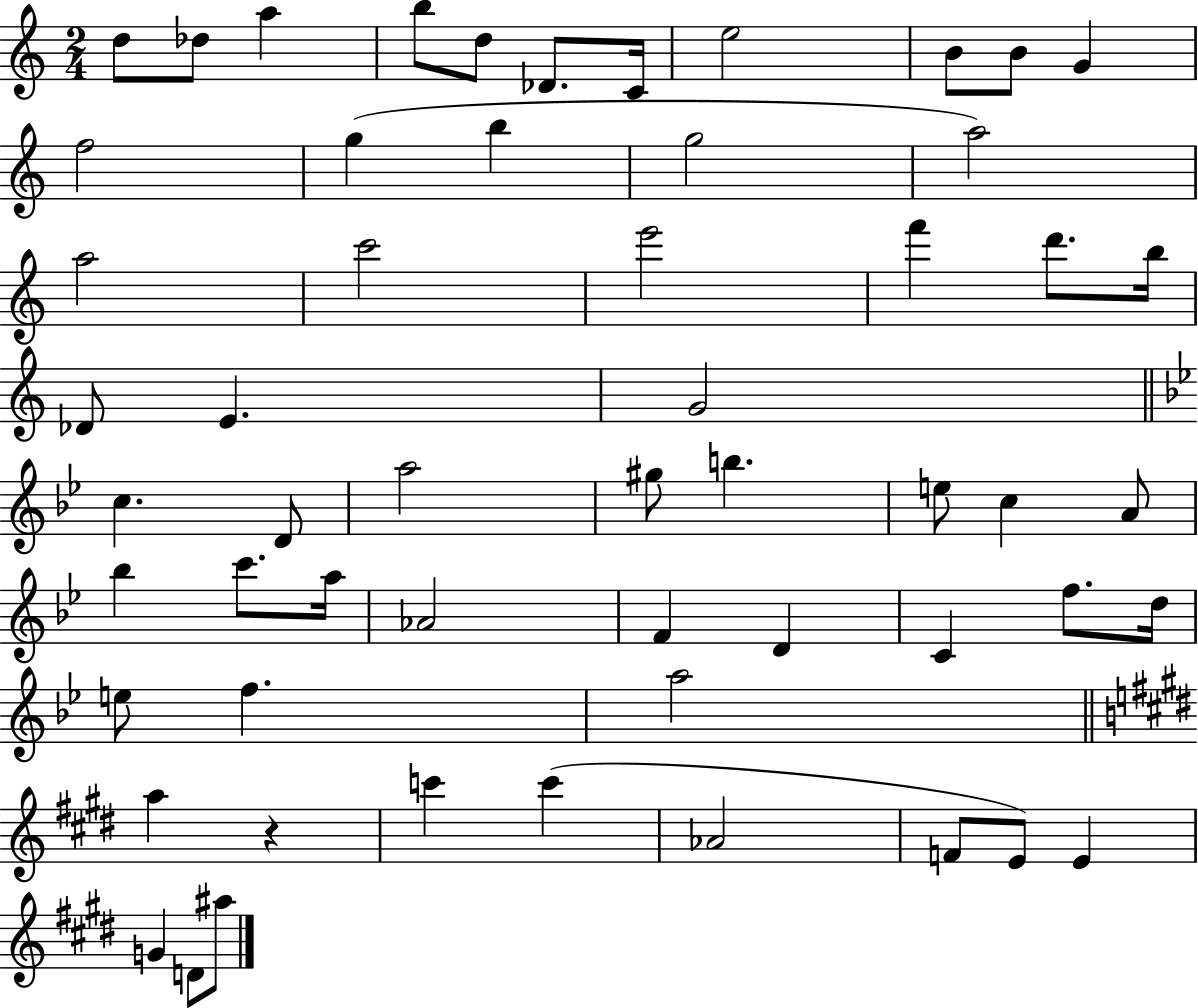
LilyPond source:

{
  \clef treble
  \numericTimeSignature
  \time 2/4
  \key c \major
  d''8 des''8 a''4 | b''8 d''8 des'8. c'16 | e''2 | b'8 b'8 g'4 | \break f''2 | g''4( b''4 | g''2 | a''2) | \break a''2 | c'''2 | e'''2 | f'''4 d'''8. b''16 | \break des'8 e'4. | g'2 | \bar "||" \break \key bes \major c''4. d'8 | a''2 | gis''8 b''4. | e''8 c''4 a'8 | \break bes''4 c'''8. a''16 | aes'2 | f'4 d'4 | c'4 f''8. d''16 | \break e''8 f''4. | a''2 | \bar "||" \break \key e \major a''4 r4 | c'''4 c'''4( | aes'2 | f'8 e'8) e'4 | \break g'4 d'8 ais''8 | \bar "|."
}